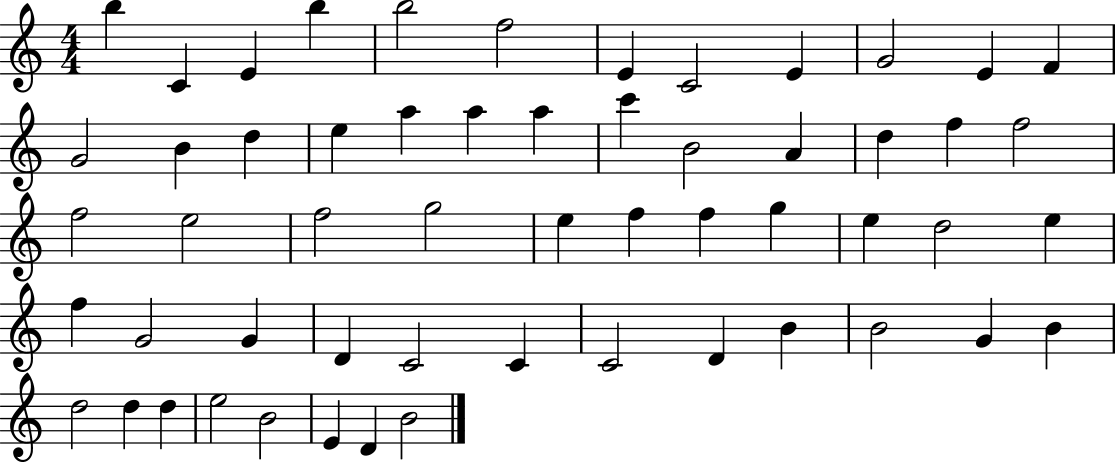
B5/q C4/q E4/q B5/q B5/h F5/h E4/q C4/h E4/q G4/h E4/q F4/q G4/h B4/q D5/q E5/q A5/q A5/q A5/q C6/q B4/h A4/q D5/q F5/q F5/h F5/h E5/h F5/h G5/h E5/q F5/q F5/q G5/q E5/q D5/h E5/q F5/q G4/h G4/q D4/q C4/h C4/q C4/h D4/q B4/q B4/h G4/q B4/q D5/h D5/q D5/q E5/h B4/h E4/q D4/q B4/h